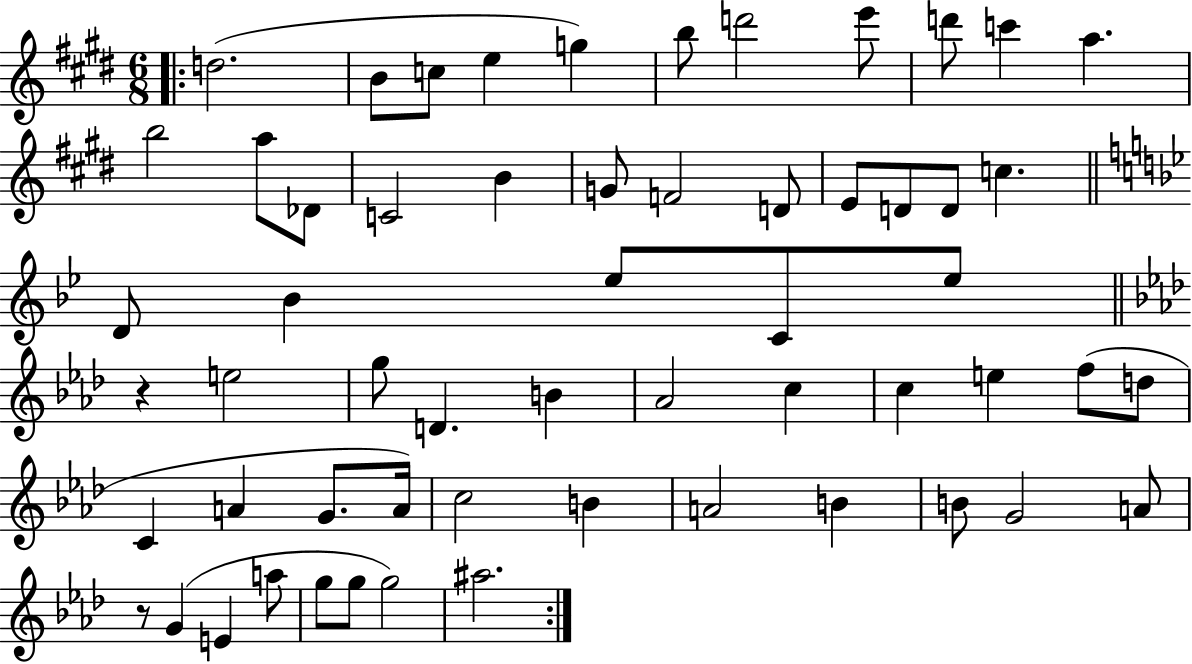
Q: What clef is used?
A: treble